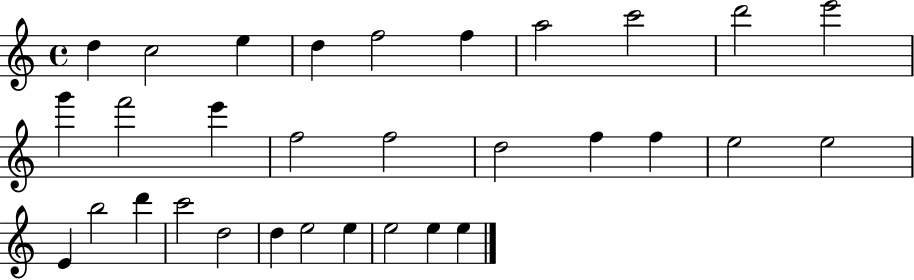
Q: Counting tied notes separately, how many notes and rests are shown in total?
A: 31